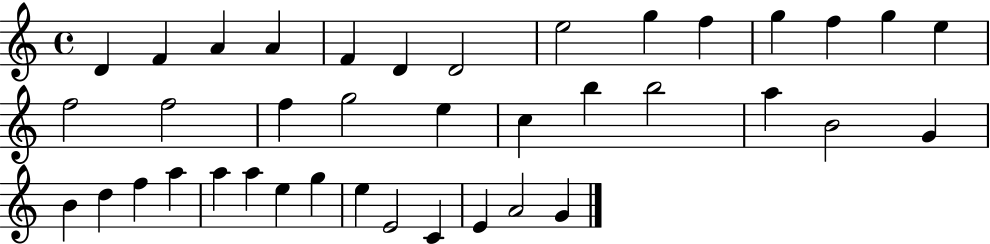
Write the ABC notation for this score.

X:1
T:
M:C
L:1/8
K:C
D2 F2 A2 A2 | F2 D2 D4 | e4 g2 f2 | g2 f2 g2 e2 |
f4 f4 | f2 g4 e2 | c2 b2 b4 | a2 B4 G2 |
B2 d2 f2 a2 | a2 a2 e2 g2 | e2 E4 C2 | E2 A4 G2 |]